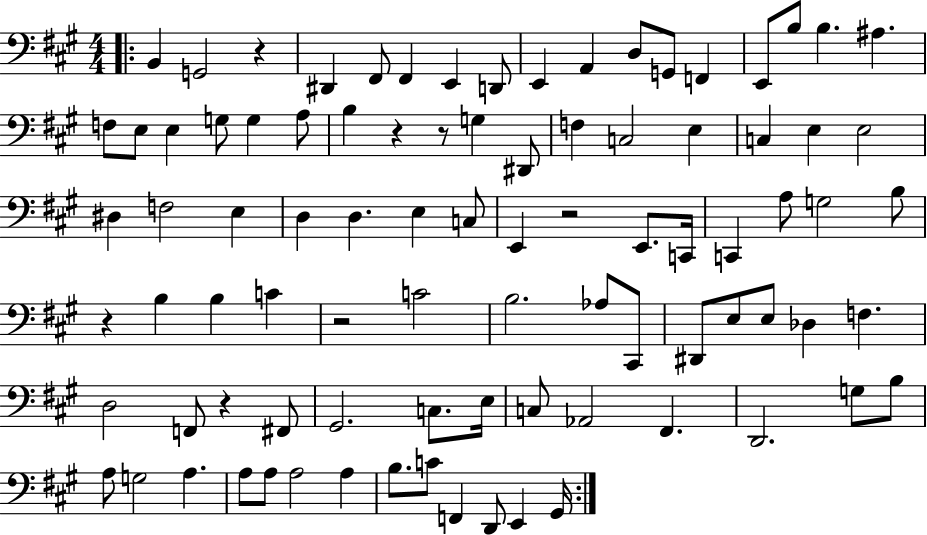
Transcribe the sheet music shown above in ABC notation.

X:1
T:
M:4/4
L:1/8
K:A clef=bass
|: B,,2 =G,,4 z2 | ^D,,2 F,, F,,2 E,,2 =D,, | E,,2 A,,2 D, =G,, =F,,2 | E,, B, B,3 ^A,3 |
=F, E, E,2 =G, =G,2 A, | B,2 z2 z =G,2 ^D,, | =F,2 =C,4 E,2 | =C,2 E,2 E,4 |
^D,2 =F,4 E,2 | D,2 D,3 E,2 =C, | E,,2 z4 E,,3/2 =C,,/2 | =C,,2 A, =G,4 B, |
z2 B,2 B,2 =C2 | z4 =C4 | B,6 _A, C,, | ^D,, E, E, _D,2 =F,3 |
D,4 =F,, z2 ^F,, | G,,6 =C,3/2 E,/2 | =C, _A,,4 F,,3 | D,,6 =G, B, |
A, =G,4 A,3 | A, A, A,4 A,2 | B,3/2 =C =F,,2 D,, E,,2 G,,/2 :|